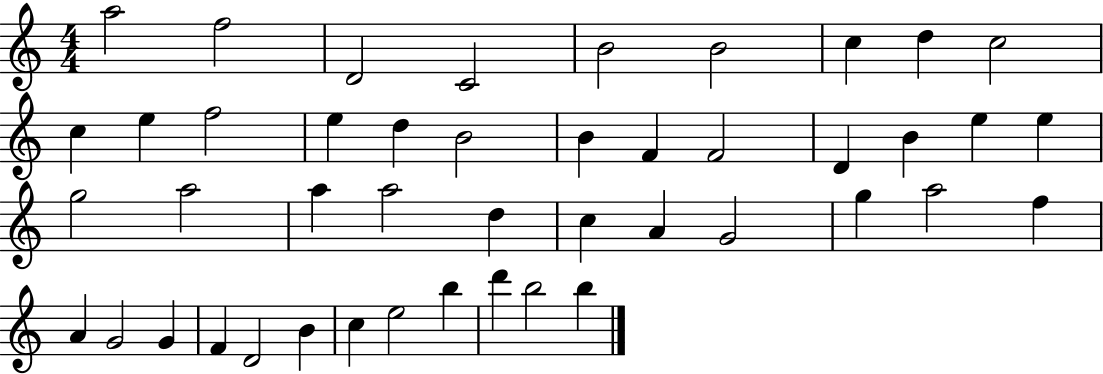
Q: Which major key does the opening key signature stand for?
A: C major